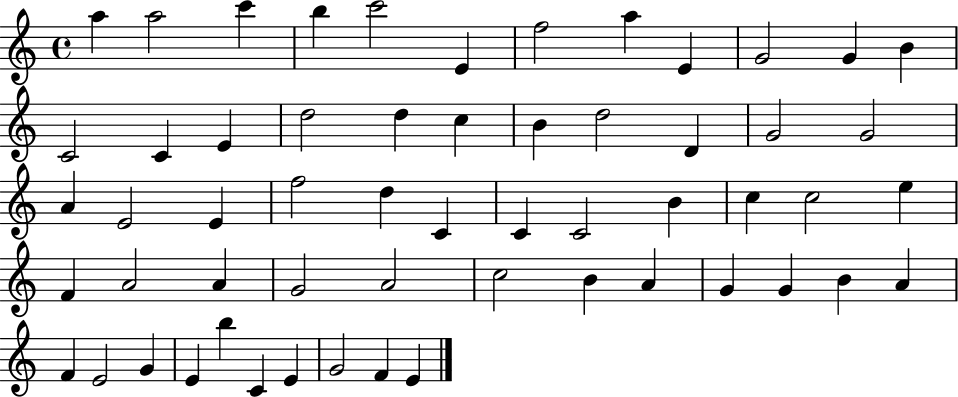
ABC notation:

X:1
T:
M:C
L:1/8
K:C
a2 a4 c'2 | b2 c'4 E2 | f4 a2 E2 | G4 G2 B2 |
C4 C2 E2 | d4 d2 c2 | B2 d4 D2 | G4 G4 |
A2 E4 E2 | f4 d2 C2 | C2 C4 B2 | c2 c4 e2 |
F2 A4 A2 | G4 A4 | c4 B2 A2 | G2 G2 B2 A2 |
F2 E4 G2 | E2 b2 C2 E2 | G4 F2 E2 |]